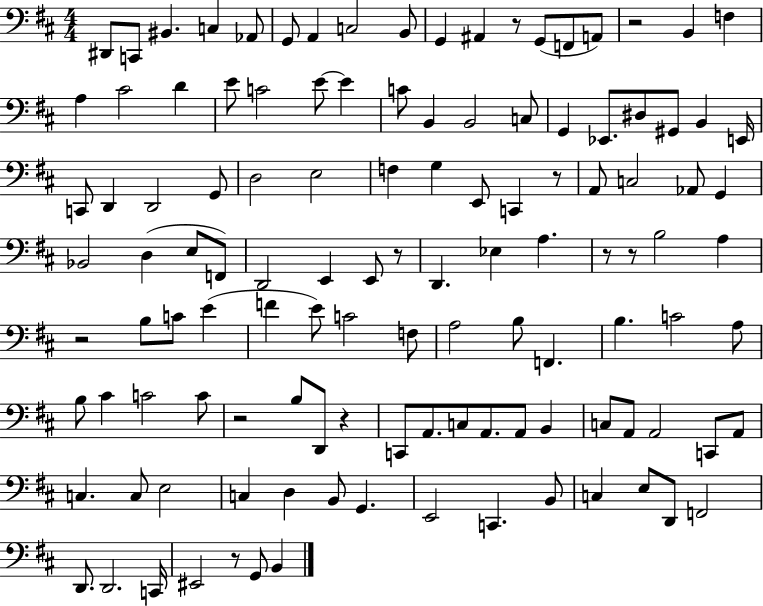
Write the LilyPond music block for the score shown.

{
  \clef bass
  \numericTimeSignature
  \time 4/4
  \key d \major
  dis,8 c,8 bis,4. c4 aes,8 | g,8 a,4 c2 b,8 | g,4 ais,4 r8 g,8( f,8 a,8) | r2 b,4 f4 | \break a4 cis'2 d'4 | e'8 c'2 e'8~ e'4 | c'8 b,4 b,2 c8 | g,4 ees,8. dis8 gis,8 b,4 e,16 | \break c,8 d,4 d,2 g,8 | d2 e2 | f4 g4 e,8 c,4 r8 | a,8 c2 aes,8 g,4 | \break bes,2 d4( e8 f,8) | d,2 e,4 e,8 r8 | d,4. ees4 a4. | r8 r8 b2 a4 | \break r2 b8 c'8 e'4( | f'4 e'8) c'2 f8 | a2 b8 f,4. | b4. c'2 a8 | \break b8 cis'4 c'2 c'8 | r2 b8 d,8 r4 | c,8 a,8. c8 a,8. a,8 b,4 | c8 a,8 a,2 c,8 a,8 | \break c4. c8 e2 | c4 d4 b,8 g,4. | e,2 c,4. b,8 | c4 e8 d,8 f,2 | \break d,8. d,2. c,16 | eis,2 r8 g,8 b,4 | \bar "|."
}